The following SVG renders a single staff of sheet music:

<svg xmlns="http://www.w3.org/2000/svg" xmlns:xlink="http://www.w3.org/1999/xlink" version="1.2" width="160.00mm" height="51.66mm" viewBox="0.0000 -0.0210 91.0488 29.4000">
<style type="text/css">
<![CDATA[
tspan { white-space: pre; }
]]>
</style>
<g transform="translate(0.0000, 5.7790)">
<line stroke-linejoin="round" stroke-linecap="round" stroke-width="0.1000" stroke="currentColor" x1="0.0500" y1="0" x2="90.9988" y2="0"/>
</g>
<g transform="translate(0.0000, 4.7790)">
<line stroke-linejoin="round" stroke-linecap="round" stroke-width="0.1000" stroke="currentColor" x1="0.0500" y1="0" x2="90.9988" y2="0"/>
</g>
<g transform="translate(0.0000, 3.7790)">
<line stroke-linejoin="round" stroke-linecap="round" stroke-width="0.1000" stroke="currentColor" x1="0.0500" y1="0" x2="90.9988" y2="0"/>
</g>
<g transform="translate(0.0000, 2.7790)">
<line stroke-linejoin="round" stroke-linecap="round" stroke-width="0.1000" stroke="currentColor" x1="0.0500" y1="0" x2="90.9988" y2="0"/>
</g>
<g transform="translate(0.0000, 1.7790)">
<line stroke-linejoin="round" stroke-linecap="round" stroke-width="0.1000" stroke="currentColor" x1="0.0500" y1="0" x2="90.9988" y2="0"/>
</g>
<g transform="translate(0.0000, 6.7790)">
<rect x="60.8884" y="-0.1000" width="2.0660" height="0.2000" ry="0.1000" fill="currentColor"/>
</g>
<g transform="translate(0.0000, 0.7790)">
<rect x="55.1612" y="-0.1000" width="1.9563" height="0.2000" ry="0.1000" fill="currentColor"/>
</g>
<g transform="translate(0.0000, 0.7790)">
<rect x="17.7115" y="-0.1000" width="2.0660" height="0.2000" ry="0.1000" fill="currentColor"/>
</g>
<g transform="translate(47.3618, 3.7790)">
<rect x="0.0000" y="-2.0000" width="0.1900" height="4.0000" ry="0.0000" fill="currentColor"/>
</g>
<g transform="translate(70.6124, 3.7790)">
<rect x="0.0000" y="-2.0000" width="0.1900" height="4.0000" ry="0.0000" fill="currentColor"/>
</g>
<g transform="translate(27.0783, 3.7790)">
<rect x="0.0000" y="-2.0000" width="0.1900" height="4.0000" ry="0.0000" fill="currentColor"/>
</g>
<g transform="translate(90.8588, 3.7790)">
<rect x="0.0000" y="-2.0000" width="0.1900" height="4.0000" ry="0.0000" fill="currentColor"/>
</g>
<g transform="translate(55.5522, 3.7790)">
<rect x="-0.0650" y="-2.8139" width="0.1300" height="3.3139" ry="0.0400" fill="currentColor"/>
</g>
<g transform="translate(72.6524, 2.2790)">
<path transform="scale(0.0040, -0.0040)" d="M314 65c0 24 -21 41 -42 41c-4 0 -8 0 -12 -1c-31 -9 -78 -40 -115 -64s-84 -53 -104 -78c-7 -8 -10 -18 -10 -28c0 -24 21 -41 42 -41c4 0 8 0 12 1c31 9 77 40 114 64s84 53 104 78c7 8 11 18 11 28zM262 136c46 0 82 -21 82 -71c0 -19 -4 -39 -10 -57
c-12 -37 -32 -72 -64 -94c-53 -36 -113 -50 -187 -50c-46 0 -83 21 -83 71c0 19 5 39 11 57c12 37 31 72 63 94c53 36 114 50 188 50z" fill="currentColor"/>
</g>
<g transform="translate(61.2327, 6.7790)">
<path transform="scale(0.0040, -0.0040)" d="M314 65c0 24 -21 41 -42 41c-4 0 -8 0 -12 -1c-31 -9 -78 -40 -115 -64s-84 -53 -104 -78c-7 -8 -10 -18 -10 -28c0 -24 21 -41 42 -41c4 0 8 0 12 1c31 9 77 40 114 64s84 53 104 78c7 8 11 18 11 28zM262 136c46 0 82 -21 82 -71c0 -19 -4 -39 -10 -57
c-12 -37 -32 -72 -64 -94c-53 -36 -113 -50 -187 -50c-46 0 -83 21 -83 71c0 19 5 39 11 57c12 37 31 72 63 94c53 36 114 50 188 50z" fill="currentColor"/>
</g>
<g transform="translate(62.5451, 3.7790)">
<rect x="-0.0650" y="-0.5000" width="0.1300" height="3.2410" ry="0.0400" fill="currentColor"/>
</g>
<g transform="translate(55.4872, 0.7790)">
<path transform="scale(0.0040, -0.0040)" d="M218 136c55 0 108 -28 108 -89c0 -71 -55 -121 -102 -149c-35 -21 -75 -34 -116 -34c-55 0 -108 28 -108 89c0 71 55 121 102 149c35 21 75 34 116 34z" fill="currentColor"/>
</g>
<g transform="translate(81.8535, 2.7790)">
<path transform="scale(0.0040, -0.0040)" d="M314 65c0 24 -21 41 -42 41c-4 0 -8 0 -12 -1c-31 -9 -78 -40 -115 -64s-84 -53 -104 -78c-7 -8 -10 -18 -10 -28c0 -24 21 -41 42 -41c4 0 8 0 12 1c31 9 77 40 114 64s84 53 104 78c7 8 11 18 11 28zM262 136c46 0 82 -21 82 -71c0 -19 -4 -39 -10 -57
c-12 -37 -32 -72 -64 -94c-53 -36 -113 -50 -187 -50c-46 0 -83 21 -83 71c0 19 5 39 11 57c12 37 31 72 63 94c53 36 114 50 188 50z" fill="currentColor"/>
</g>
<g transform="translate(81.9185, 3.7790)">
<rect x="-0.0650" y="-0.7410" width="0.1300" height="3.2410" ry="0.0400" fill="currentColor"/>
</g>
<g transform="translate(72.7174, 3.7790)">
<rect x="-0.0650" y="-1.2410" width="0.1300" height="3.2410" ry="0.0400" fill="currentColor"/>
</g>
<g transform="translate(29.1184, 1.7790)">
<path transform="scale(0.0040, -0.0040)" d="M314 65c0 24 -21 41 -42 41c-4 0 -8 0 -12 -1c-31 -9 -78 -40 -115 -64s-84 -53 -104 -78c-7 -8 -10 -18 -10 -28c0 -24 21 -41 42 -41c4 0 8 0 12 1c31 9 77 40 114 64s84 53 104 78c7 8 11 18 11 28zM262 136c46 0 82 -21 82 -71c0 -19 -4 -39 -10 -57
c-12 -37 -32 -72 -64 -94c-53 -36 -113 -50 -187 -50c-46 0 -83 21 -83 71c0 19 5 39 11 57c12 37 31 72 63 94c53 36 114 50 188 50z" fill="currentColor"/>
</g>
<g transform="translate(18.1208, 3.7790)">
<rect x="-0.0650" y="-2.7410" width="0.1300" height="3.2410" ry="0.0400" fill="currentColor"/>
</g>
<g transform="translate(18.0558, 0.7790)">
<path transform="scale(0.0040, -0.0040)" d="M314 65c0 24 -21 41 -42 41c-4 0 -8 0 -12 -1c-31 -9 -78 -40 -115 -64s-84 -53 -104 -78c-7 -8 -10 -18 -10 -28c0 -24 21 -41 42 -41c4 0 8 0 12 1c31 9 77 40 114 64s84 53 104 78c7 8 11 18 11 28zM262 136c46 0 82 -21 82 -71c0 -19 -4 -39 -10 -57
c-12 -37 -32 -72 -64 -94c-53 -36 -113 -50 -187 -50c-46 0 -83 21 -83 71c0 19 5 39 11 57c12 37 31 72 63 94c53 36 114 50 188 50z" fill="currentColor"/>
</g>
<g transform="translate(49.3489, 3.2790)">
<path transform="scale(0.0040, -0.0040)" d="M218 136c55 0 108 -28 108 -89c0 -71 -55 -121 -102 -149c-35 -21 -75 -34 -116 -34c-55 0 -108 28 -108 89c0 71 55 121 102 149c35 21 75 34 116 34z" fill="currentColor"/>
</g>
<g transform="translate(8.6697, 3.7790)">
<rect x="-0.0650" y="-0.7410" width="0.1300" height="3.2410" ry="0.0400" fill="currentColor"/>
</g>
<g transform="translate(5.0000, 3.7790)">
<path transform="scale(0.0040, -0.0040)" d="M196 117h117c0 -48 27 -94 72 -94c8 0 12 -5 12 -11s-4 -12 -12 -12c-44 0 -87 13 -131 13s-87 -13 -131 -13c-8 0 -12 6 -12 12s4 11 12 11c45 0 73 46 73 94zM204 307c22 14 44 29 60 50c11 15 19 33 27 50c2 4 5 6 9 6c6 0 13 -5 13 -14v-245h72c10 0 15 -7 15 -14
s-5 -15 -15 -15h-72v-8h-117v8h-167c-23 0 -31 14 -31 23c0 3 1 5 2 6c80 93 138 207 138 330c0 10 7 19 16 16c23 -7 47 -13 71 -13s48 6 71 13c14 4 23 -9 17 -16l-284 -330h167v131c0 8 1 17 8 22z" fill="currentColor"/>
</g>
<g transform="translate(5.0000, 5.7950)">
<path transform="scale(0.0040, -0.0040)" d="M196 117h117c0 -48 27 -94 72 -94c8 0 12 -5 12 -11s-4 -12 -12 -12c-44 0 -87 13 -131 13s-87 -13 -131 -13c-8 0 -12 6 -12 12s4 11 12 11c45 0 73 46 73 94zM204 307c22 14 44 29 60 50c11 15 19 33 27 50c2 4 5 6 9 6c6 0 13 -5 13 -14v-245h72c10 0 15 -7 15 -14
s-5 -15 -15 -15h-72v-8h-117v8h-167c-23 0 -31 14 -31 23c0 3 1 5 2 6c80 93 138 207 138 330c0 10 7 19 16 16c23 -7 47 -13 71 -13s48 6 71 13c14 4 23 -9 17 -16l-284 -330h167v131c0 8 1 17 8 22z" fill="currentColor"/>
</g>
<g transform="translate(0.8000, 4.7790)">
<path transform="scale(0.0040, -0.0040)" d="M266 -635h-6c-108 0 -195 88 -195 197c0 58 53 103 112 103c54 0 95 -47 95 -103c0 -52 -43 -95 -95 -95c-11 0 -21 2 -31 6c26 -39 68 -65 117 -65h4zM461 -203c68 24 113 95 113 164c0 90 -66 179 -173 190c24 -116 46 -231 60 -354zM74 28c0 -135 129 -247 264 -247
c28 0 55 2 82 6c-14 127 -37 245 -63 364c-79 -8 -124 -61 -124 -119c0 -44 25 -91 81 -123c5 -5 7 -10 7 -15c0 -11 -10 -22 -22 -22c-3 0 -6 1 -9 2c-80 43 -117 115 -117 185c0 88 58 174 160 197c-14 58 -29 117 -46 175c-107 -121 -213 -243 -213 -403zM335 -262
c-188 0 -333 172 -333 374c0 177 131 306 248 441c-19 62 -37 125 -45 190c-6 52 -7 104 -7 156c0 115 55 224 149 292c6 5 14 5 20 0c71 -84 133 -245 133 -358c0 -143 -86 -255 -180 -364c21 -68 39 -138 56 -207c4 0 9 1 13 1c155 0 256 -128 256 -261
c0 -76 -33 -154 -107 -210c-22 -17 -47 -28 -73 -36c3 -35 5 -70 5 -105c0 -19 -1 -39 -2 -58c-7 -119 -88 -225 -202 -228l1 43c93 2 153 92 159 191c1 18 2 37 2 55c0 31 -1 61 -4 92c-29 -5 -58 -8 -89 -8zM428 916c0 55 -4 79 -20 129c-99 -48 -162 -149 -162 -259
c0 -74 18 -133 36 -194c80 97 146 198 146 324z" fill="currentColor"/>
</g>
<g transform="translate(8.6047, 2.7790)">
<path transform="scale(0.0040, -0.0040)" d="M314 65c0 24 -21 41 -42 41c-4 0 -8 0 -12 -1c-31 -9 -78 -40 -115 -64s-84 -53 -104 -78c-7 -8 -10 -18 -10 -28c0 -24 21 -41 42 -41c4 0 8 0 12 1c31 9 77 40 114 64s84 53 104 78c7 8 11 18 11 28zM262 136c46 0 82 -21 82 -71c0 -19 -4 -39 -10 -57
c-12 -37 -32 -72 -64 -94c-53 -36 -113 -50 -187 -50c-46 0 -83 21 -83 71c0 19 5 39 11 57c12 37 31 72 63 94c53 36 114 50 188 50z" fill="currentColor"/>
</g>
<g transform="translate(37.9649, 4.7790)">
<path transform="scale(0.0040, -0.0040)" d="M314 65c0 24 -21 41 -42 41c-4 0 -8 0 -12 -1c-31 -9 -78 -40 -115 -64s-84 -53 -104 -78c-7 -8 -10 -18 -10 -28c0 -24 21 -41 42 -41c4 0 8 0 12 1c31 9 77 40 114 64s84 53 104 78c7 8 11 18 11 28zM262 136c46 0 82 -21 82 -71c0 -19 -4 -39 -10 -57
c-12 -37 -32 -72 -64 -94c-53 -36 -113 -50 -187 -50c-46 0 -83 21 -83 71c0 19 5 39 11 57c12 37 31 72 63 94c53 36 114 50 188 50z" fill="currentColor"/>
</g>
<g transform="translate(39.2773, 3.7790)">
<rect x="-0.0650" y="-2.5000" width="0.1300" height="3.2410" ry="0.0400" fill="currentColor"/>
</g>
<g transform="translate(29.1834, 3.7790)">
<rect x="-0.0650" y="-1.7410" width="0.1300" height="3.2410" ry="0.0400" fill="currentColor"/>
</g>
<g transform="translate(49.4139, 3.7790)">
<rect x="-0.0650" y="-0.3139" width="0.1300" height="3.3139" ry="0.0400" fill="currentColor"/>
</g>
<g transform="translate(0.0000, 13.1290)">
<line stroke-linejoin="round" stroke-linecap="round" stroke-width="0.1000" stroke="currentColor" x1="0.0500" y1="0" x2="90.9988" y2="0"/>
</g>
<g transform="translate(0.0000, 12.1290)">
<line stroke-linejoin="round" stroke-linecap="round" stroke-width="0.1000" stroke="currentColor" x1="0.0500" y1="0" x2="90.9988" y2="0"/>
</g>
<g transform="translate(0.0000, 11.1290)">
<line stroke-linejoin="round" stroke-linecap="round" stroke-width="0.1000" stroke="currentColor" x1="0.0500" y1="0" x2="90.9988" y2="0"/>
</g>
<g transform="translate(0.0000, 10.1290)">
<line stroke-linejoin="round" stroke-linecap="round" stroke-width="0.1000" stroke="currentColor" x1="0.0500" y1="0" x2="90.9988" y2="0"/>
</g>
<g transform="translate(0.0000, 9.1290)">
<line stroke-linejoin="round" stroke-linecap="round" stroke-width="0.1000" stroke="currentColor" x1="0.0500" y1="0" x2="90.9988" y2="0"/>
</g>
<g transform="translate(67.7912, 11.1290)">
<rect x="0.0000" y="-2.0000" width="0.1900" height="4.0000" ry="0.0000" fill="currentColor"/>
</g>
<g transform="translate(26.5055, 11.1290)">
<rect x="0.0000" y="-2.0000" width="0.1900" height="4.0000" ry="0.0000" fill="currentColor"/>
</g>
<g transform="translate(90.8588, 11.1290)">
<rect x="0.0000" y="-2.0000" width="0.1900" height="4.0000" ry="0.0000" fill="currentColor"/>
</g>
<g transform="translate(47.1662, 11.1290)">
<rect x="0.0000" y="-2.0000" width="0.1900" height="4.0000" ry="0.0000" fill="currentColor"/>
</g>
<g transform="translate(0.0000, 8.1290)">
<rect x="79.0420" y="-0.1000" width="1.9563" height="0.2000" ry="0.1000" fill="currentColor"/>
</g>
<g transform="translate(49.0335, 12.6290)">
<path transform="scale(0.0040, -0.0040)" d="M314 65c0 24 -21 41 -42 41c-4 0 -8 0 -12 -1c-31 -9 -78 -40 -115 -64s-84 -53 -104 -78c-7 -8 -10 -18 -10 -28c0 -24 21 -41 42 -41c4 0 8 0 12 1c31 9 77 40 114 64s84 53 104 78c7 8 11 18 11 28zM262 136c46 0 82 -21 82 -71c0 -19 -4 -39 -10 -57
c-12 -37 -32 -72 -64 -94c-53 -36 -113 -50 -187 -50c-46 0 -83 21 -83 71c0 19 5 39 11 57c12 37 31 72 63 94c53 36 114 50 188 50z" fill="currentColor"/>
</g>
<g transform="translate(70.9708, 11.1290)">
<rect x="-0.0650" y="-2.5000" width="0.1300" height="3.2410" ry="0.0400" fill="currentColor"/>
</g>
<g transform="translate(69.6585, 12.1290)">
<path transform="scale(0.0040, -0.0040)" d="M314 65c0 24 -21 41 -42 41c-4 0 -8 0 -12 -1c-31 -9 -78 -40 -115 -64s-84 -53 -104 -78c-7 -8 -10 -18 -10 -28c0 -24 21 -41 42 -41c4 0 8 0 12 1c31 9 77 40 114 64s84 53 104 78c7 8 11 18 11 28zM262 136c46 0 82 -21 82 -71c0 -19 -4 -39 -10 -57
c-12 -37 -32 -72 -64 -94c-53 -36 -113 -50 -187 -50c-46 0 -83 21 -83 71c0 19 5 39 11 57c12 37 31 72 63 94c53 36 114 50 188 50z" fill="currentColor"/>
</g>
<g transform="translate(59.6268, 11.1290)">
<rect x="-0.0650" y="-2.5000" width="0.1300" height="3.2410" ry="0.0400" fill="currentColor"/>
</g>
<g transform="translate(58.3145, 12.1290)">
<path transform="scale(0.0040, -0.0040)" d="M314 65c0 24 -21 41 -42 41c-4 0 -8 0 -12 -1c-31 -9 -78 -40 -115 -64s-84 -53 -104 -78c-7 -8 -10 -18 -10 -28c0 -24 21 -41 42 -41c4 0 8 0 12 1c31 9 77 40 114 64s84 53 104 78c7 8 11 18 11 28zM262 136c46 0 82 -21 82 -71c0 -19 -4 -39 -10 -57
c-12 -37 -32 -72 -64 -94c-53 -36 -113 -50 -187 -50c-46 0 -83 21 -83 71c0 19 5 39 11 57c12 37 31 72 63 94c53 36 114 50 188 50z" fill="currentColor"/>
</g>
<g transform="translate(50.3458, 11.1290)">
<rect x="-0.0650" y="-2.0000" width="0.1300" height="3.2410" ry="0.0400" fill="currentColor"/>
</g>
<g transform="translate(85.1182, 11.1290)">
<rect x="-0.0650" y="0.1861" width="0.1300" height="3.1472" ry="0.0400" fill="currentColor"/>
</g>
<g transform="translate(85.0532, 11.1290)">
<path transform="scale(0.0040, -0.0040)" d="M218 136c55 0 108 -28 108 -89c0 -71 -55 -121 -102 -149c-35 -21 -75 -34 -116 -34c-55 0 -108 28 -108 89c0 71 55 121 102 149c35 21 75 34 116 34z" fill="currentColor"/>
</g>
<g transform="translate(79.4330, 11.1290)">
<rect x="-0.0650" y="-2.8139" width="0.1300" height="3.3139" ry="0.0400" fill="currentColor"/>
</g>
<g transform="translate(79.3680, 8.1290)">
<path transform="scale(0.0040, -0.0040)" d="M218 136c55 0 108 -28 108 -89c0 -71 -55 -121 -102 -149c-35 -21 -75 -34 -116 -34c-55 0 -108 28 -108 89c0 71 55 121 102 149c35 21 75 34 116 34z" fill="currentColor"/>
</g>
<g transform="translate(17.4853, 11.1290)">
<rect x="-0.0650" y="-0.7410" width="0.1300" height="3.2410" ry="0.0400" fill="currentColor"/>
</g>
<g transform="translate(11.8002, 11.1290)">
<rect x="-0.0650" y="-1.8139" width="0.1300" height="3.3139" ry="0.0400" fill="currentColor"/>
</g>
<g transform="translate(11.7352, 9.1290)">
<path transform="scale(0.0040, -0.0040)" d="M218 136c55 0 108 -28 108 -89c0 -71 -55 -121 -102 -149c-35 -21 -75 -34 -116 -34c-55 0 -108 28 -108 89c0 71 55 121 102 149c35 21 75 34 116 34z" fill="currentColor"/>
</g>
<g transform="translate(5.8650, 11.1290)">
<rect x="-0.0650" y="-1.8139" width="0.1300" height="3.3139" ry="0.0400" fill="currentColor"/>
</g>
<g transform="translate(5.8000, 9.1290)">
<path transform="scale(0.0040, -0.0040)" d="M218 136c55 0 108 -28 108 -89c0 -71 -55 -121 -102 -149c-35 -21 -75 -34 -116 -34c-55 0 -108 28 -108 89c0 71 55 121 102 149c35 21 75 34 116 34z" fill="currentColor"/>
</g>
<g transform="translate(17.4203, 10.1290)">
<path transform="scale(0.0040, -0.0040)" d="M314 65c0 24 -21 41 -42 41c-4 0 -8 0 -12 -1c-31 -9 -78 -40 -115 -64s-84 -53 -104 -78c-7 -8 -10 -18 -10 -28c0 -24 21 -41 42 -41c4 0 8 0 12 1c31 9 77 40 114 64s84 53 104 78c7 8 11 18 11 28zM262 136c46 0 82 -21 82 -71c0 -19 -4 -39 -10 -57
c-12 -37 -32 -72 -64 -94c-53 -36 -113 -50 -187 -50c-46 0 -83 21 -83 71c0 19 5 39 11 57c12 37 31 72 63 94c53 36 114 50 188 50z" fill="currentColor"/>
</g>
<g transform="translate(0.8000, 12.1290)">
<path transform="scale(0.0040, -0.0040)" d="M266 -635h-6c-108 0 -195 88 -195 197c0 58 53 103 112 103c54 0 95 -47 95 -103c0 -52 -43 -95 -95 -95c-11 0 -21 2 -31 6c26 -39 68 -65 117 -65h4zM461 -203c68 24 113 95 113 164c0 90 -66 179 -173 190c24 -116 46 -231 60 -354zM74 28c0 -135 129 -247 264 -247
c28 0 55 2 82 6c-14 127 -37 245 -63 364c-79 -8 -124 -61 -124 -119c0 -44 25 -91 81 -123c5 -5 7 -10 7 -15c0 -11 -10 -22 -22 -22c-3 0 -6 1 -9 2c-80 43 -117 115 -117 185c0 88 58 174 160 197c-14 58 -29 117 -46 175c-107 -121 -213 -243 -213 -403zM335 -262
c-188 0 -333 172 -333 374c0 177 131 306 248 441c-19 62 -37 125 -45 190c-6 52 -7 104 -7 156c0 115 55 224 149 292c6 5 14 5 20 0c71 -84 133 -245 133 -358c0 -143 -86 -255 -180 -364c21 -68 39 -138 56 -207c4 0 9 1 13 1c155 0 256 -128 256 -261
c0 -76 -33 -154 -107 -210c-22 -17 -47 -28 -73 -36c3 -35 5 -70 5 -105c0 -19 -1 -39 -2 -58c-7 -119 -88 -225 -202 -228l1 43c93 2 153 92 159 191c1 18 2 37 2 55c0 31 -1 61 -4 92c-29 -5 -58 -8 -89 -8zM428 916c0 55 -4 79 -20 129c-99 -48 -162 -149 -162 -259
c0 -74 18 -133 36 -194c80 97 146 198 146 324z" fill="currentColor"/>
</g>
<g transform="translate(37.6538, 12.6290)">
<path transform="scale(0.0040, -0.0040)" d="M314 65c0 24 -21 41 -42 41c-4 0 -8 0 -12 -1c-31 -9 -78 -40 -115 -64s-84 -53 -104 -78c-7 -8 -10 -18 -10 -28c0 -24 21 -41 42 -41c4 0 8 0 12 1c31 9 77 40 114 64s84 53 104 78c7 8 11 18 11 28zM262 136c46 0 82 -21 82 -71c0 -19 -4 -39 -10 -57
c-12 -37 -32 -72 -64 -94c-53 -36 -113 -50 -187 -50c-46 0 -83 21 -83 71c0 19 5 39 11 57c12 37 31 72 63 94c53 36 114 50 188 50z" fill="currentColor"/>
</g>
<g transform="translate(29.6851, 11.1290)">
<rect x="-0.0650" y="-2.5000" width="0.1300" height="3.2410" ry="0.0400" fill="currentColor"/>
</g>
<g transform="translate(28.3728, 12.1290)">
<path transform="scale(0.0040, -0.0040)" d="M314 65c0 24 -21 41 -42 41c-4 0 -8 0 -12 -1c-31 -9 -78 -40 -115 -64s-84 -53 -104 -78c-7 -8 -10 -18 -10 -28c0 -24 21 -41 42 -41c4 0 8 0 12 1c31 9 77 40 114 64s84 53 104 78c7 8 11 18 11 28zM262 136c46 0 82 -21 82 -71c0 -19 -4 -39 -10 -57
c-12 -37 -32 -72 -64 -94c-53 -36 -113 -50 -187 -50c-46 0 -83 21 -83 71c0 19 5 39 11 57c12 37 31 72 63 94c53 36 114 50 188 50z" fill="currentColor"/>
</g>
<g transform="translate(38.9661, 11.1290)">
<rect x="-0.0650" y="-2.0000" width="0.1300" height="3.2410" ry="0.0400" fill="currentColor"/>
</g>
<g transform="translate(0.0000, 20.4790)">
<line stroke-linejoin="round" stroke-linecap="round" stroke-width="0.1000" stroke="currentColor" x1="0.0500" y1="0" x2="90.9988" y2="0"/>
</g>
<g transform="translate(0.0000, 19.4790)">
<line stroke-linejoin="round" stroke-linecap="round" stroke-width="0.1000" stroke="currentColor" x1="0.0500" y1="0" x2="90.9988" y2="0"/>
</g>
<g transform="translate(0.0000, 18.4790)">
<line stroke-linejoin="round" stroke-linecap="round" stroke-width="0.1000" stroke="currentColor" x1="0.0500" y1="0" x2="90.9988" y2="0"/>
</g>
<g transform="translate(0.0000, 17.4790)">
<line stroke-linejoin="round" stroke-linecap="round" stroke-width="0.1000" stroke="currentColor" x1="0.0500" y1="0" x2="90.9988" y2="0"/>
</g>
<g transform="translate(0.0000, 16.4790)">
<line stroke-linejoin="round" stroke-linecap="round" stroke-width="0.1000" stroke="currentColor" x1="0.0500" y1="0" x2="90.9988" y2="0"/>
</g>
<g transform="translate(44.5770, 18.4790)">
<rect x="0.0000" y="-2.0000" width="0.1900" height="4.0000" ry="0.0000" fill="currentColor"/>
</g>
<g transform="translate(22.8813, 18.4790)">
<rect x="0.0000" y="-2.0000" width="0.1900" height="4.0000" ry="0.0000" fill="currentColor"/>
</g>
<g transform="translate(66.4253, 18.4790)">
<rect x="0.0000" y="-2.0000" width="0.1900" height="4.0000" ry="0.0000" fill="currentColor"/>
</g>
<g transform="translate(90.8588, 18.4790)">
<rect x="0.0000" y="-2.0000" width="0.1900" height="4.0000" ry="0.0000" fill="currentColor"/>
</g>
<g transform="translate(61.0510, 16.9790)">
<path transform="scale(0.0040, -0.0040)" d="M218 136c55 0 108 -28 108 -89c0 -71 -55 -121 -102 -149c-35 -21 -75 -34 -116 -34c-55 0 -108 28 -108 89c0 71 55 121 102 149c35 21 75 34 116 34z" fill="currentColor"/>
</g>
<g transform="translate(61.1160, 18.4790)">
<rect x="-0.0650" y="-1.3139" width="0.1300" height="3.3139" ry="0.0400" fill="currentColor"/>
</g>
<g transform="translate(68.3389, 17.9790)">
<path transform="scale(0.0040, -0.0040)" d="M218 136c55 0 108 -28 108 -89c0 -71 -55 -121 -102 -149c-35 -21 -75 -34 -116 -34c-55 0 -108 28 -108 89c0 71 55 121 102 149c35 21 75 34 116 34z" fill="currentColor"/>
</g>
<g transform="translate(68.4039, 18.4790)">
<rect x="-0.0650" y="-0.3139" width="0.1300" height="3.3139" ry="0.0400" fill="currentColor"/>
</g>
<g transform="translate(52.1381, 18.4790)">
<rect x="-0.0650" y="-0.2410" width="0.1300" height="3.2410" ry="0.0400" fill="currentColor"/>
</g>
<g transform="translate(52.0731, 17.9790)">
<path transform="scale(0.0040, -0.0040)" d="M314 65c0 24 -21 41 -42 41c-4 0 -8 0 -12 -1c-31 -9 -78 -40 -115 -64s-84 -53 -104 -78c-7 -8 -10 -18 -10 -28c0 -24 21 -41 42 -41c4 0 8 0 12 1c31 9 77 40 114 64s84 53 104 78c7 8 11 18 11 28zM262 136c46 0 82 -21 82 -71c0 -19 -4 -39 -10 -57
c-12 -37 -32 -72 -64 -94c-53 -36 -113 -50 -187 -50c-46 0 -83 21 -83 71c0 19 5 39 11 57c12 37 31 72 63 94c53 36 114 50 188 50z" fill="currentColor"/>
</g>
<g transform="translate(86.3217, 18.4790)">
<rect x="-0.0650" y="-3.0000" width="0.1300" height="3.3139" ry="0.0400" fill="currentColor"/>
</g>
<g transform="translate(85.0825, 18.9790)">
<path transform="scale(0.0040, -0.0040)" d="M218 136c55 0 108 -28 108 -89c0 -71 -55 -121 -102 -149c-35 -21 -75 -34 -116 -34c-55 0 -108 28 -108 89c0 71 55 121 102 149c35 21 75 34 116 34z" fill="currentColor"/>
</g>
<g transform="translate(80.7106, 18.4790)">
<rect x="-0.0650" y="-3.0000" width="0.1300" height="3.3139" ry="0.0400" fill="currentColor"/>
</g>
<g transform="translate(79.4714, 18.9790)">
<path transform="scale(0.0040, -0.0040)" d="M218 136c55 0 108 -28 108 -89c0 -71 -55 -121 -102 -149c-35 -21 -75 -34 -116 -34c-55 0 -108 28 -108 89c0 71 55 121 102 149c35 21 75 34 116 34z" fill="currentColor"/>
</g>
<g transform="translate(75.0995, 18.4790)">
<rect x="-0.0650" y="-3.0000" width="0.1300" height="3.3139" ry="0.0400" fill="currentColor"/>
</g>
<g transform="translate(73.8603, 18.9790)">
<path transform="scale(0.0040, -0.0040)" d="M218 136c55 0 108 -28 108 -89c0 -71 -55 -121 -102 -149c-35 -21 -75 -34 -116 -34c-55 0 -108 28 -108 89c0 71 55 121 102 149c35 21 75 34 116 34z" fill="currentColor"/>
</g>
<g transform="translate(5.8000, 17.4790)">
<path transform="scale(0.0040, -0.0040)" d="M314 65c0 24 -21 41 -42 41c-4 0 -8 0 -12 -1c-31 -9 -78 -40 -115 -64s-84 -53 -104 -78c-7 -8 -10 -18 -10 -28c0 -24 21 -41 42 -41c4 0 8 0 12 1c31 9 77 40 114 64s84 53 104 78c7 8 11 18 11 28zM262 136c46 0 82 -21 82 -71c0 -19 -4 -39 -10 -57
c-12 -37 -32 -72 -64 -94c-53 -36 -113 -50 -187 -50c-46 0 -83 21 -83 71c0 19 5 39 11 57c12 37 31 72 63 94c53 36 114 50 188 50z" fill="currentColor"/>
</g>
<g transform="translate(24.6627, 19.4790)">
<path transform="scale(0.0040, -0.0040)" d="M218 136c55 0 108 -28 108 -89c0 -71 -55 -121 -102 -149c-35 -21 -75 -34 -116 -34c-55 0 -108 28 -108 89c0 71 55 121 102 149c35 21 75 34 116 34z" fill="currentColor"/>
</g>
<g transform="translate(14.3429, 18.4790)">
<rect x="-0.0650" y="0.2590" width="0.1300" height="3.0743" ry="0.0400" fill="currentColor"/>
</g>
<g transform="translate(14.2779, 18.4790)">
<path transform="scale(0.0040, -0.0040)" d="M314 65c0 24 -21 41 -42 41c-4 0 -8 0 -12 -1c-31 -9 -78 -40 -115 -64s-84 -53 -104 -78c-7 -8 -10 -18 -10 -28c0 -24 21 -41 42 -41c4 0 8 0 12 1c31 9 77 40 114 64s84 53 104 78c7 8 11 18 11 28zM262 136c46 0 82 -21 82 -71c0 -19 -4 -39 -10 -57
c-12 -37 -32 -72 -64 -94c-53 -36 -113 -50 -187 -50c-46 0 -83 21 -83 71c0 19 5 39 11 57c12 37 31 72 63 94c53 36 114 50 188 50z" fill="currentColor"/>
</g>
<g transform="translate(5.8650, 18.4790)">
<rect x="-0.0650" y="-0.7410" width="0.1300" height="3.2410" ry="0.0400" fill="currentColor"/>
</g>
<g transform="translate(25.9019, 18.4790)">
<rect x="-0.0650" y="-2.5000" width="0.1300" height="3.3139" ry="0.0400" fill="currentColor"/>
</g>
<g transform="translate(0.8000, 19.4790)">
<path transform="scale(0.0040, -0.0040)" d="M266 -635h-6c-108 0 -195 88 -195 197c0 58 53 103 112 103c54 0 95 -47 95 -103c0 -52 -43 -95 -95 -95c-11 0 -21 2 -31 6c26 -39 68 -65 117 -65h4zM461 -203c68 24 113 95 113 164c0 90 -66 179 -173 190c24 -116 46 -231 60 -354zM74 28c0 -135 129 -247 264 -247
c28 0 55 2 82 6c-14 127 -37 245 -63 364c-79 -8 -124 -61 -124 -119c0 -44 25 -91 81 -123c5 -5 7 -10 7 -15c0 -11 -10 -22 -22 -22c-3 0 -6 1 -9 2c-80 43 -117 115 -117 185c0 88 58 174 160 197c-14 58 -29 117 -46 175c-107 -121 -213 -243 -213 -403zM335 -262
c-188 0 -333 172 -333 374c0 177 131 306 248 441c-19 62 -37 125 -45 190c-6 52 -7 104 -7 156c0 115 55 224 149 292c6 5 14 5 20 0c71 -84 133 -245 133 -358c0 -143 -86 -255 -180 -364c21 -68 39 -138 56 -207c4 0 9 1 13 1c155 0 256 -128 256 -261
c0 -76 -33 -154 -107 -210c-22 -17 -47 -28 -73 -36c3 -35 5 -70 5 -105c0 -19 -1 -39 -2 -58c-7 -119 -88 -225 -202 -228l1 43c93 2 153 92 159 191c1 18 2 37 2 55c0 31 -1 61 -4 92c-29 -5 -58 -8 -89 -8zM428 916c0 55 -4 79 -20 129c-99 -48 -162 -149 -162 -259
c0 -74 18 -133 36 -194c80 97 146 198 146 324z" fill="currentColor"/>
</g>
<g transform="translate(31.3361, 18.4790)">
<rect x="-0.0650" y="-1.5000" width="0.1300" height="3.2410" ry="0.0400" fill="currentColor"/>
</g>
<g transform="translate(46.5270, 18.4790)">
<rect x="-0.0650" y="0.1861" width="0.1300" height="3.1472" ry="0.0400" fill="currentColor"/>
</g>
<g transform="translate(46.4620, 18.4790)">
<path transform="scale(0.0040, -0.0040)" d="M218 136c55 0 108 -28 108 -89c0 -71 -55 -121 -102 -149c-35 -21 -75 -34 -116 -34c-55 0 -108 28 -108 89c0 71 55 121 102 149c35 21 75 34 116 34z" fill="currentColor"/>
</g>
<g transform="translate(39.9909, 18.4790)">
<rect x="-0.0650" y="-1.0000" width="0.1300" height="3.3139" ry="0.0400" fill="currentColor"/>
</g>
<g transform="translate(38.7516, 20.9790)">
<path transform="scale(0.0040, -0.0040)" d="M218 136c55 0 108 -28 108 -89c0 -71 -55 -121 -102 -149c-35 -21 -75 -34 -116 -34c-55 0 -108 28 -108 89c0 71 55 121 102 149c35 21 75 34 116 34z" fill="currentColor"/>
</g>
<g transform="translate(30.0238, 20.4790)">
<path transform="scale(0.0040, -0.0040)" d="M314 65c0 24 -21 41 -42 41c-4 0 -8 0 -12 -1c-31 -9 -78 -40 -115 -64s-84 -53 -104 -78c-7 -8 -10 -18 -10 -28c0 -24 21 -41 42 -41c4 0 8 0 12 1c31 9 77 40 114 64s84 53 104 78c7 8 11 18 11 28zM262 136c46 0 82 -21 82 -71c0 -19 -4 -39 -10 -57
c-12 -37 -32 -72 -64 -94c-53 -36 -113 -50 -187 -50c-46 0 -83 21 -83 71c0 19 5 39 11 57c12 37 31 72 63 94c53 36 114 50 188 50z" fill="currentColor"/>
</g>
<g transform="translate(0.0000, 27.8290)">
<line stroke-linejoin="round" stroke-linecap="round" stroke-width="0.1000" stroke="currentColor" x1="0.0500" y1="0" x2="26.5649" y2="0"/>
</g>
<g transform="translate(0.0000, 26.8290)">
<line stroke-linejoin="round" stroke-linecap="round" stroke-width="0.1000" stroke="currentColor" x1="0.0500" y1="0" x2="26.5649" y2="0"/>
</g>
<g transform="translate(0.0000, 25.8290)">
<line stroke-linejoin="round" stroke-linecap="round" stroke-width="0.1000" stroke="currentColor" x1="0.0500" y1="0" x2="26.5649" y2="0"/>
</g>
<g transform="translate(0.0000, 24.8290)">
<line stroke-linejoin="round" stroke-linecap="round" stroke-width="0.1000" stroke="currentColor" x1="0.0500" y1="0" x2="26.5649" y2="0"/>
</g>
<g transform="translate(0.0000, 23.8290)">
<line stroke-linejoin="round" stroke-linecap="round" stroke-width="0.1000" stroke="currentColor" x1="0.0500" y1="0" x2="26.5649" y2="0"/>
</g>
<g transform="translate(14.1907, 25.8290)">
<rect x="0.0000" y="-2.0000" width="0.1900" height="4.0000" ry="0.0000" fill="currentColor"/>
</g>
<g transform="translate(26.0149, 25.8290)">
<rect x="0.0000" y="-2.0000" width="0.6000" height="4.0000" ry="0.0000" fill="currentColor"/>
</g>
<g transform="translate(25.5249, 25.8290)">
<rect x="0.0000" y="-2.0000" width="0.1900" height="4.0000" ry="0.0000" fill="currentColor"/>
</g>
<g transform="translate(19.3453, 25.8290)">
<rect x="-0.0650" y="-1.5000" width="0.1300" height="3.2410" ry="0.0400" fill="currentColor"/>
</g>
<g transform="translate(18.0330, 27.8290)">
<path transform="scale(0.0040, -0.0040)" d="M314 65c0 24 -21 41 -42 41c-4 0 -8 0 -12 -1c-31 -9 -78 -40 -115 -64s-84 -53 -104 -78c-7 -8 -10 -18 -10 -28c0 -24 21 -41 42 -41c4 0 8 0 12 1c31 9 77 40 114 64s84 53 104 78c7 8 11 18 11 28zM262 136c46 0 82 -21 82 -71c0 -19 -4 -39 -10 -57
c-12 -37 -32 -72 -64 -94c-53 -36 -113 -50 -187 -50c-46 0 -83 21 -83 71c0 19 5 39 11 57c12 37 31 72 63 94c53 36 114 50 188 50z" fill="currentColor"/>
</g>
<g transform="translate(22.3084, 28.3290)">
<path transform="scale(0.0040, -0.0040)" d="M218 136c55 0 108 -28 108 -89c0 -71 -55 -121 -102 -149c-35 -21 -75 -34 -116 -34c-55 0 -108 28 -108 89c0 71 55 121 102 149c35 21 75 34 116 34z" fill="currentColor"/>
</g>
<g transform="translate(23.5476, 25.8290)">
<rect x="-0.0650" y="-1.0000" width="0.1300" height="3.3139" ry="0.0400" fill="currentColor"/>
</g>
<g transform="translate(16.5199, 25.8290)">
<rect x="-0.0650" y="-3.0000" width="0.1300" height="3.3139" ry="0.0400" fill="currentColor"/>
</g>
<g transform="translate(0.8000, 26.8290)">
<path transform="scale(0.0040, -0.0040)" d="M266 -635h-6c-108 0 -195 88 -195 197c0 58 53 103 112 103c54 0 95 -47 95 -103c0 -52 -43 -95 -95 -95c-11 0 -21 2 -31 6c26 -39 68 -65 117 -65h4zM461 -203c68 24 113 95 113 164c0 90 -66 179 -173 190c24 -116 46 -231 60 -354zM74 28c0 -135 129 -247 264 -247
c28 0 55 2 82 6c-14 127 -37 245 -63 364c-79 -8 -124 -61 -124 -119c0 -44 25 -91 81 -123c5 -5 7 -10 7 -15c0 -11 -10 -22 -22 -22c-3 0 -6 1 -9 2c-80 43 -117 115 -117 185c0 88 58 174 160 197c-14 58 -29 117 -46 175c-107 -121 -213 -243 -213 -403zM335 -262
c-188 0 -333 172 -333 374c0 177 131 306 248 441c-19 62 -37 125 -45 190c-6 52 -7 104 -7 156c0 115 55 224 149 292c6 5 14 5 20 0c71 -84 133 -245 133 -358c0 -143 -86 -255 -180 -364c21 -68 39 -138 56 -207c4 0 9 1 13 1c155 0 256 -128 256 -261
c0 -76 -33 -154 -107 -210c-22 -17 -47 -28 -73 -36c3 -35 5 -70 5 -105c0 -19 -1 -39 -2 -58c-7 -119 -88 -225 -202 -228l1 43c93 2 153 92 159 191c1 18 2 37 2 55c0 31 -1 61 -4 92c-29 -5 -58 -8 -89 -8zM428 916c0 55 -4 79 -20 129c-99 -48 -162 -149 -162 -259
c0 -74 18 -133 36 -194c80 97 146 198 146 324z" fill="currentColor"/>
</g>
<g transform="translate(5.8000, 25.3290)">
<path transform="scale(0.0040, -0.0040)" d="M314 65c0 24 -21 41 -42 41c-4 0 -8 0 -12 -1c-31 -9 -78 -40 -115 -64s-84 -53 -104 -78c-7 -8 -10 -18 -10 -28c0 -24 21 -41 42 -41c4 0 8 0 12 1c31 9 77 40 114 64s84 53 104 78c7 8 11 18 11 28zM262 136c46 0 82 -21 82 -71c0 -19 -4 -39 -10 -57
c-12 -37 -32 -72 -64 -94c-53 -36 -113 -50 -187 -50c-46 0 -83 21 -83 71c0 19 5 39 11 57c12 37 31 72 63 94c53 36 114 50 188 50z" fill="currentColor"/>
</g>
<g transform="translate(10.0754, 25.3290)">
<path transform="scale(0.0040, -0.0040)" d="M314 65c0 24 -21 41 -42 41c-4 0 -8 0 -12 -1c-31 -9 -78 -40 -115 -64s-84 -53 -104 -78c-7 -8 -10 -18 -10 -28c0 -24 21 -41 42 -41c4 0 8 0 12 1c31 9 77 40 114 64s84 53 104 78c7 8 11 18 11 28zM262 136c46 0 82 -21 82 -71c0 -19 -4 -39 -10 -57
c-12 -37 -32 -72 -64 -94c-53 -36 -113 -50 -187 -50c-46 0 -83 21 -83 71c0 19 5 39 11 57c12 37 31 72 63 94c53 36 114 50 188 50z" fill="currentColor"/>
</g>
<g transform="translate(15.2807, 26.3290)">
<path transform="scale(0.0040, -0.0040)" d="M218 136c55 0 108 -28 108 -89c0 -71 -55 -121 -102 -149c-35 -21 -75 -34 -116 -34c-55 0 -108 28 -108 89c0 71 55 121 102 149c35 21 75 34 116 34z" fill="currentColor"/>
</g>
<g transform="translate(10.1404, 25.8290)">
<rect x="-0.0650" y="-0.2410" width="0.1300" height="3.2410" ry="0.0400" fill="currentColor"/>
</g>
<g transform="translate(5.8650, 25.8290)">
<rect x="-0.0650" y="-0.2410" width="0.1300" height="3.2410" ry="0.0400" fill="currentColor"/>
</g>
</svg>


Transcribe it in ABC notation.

X:1
T:
M:4/4
L:1/8
K:C
d4 a4 | f4 G4 | c2 a2 C4 | e4 d4 |
f2 f2 d4 | G4 F4 | F4 G4 | G4 a2 B2 |
d4 B4 | G2 E4 D2 | B2 c4 e2 | c2 A2 A2 A2 |
c4 c4 | A2 E4 D2 |]